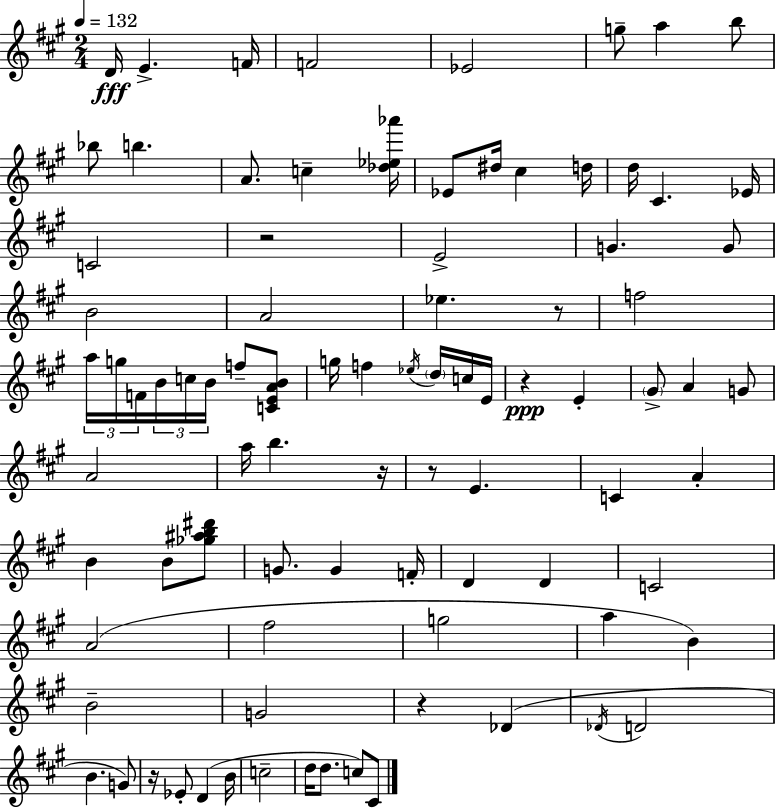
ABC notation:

X:1
T:
M:2/4
L:1/8
Q:1/4=132
K:A
!fff!D/2 !accent!E3 =F/2 | =F4 | _E4 | !tenuto!=g a2 b |
_b =b3 | A3/2 !tenuto!=c2 [_d_e_a']/2 | _E ^d/2 c2 =d/2 | d/2 C3 _E/2 |
=C4 | z4 | !accent!E4 | =G3 =G |
B4 | A4 | _e3 z | =f4 |
(3a/2 =g/2 =F/2 (3B/2 =c/2 B/2 !tenuto!=f [=CEAB] | =g/2 =f2 {/_e/2} d/2 =c/2 =E/2 | !ppp!z2 .E2 | !accent!G A2 =G |
A4 | a/2 b3 z/2 | z E3 | =C2 .A2 |
B2 B [_g^ab^d'] | =G3/2 =G2 .=F/2 | D2 D2 | =C4 |
(A4 | f4 | =g4 | a2 B2) |
!tenuto!B4 | =G4 | z2 (_D2 | {/_D/2} =D4 |
B3 =G) | z/2 ._E (D2 B/2 | !tenuto!=c4 | d/2 d3/2 =c) ^C |]